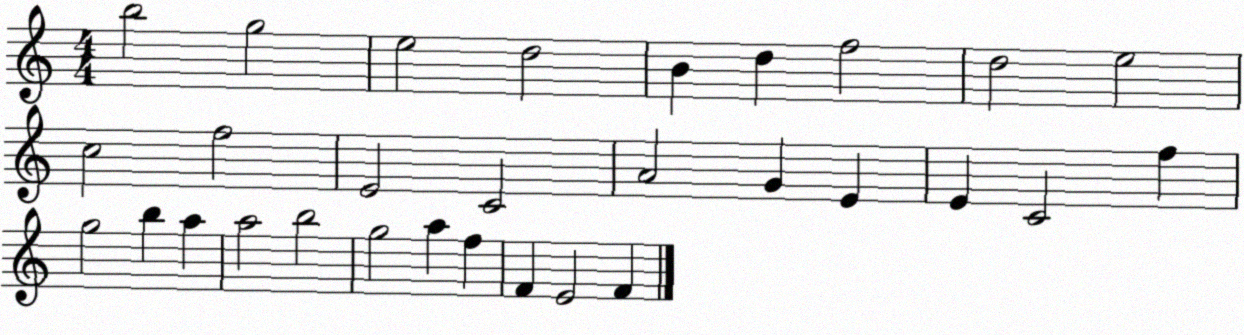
X:1
T:
M:4/4
L:1/8
K:C
b4 g4 | e4 d4 | B2 d2 f4 | d4 e4 |
c4 f4 | E4 C4 | A4 G2 E2 | E2 C4 f2 |
g4 b2 a2 | a4 b4 | g4 a2 f2 | F2 E4 F2 |]